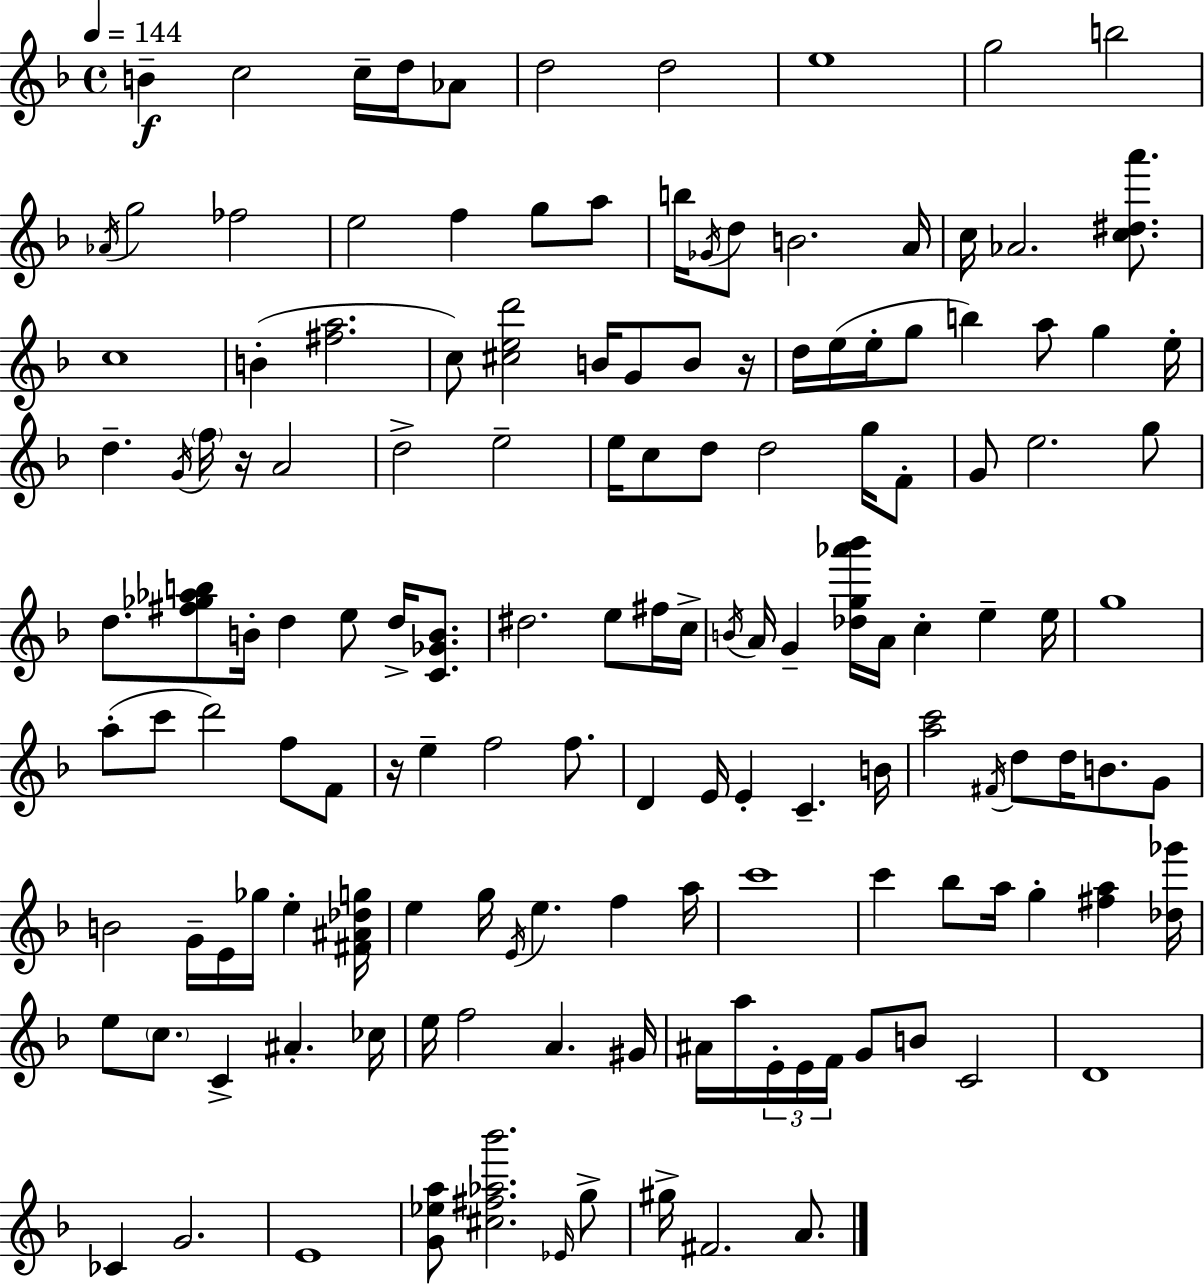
{
  \clef treble
  \time 4/4
  \defaultTimeSignature
  \key d \minor
  \tempo 4 = 144
  b'4--\f c''2 c''16-- d''16 aes'8 | d''2 d''2 | e''1 | g''2 b''2 | \break \acciaccatura { aes'16 } g''2 fes''2 | e''2 f''4 g''8 a''8 | b''16 \acciaccatura { ges'16 } d''8 b'2. a'16 | c''16 aes'2. <c'' dis'' a'''>8. | \break c''1 | b'4-.( <fis'' a''>2. | c''8) <cis'' e'' d'''>2 b'16 g'8 b'8 r16 | d''16 e''16( e''16-. g''8 b''4) a''8 g''4 e''16-. | \break d''4.-- \acciaccatura { g'16 } \parenthesize f''16 r16 a'2 | d''2-> e''2-- | e''16 c''8 d''8 d''2 g''16 f'8-. | g'8 e''2. g''8 | \break d''8. <fis'' ges'' aes'' b''>8 b'16-. d''4 e''8 d''16-> <c' ges' b'>8. | dis''2. e''8 fis''16 c''16-> | \acciaccatura { b'16 } a'16 g'4-- <des'' g'' aes''' bes'''>16 a'16 c''4-. e''4-- e''16 | g''1 | \break a''8-.( c'''8 d'''2) f''8 f'8 | r16 e''4-- f''2 f''8. | d'4 e'16 e'4-. c'4.-- b'16 | <a'' c'''>2 \acciaccatura { fis'16 } d''8 d''16 b'8. g'8 | \break b'2 g'16-- e'16 ges''16 e''4-. <fis' ais' des'' g''>16 | e''4 g''16 \acciaccatura { e'16 } e''4. f''4 a''16 | c'''1 | c'''4 bes''8 a''16 g''4-. <fis'' a''>4 <des'' ges'''>16 | \break e''8 \parenthesize c''8. c'4-> ais'4.-. ces''16 | e''16 f''2 a'4. gis'16 | ais'16 a''16 \tuplet 3/2 { e'16-. e'16 f'16 } g'8 b'8 c'2 | d'1 | \break ces'4 g'2. | e'1 | <g' ees'' a''>8 <cis'' fis'' aes'' bes'''>2. \grace { ees'16 } g''8-> | gis''16-> fis'2. a'8. | \break \bar "|."
}